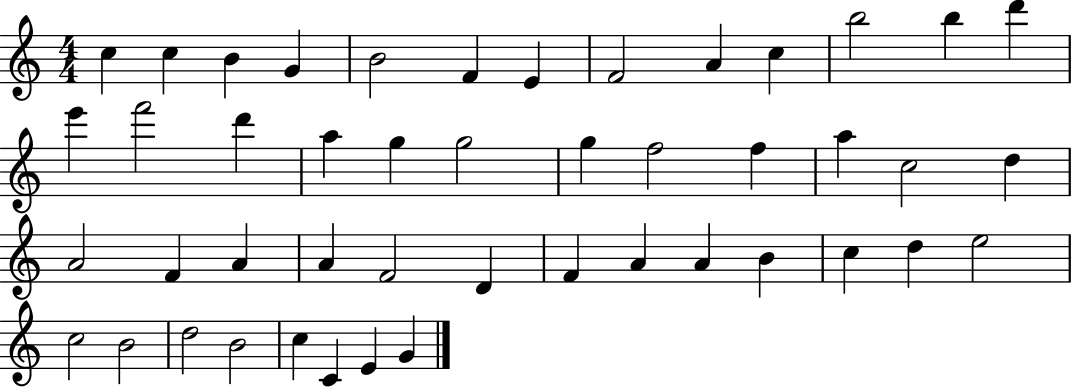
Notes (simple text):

C5/q C5/q B4/q G4/q B4/h F4/q E4/q F4/h A4/q C5/q B5/h B5/q D6/q E6/q F6/h D6/q A5/q G5/q G5/h G5/q F5/h F5/q A5/q C5/h D5/q A4/h F4/q A4/q A4/q F4/h D4/q F4/q A4/q A4/q B4/q C5/q D5/q E5/h C5/h B4/h D5/h B4/h C5/q C4/q E4/q G4/q